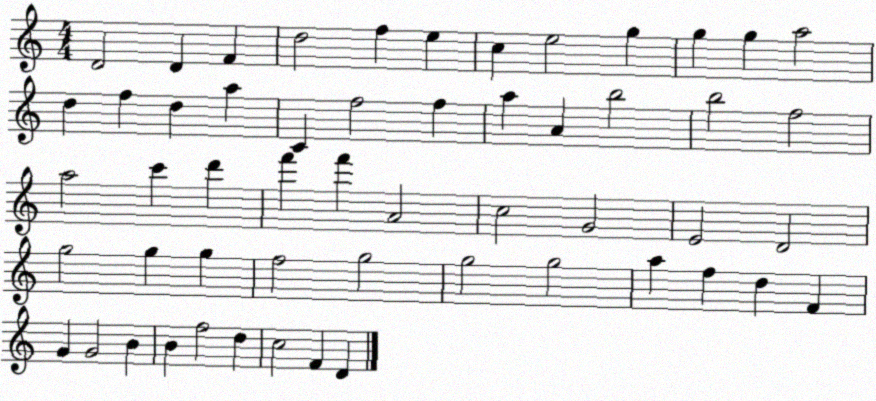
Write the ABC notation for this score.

X:1
T:
M:4/4
L:1/8
K:C
D4 D2 F2 | d4 f2 e2 | c2 e4 g2 | g2 g2 a4 |
d2 f2 d2 a2 | C2 f4 f2 | a2 A2 b4 | b4 f4 |
a4 c'2 d'2 | f'2 f'2 A4 | c4 G4 | E4 D4 |
g4 g2 g2 | f4 g4 | g4 g4 | a2 f2 d2 F2 |
G2 G4 B2 | B2 f4 d2 | c4 F2 D2 |]